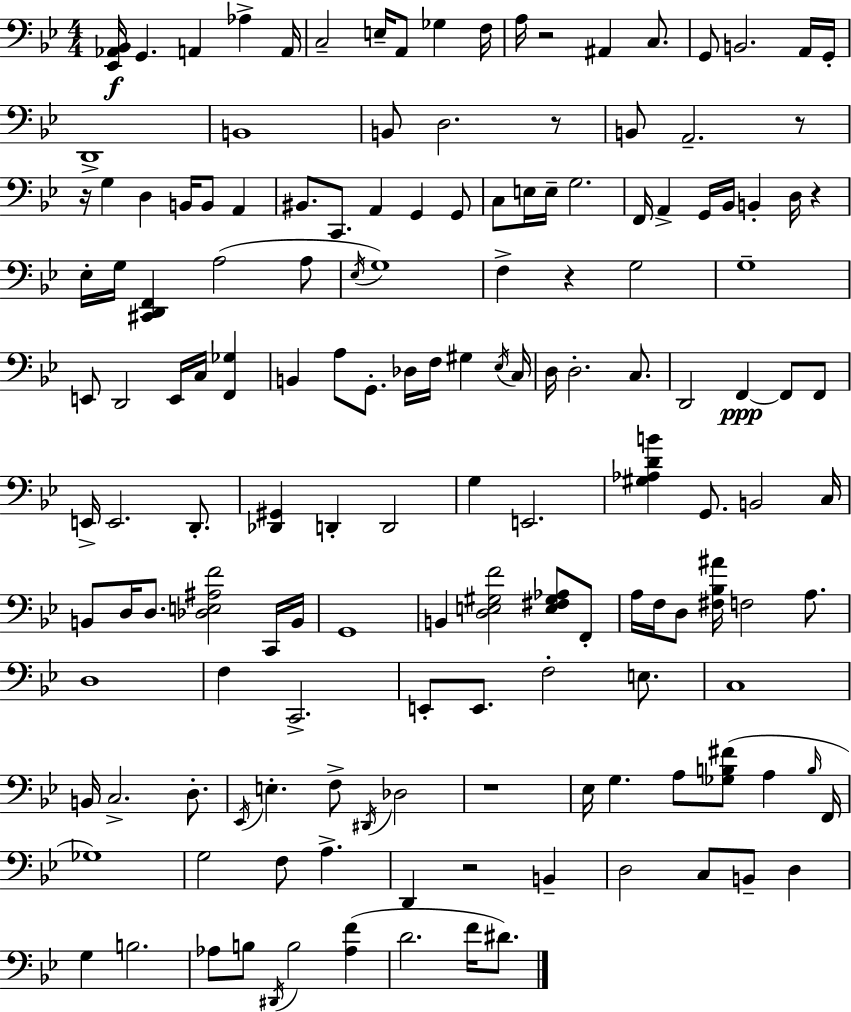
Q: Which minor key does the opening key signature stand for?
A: G minor